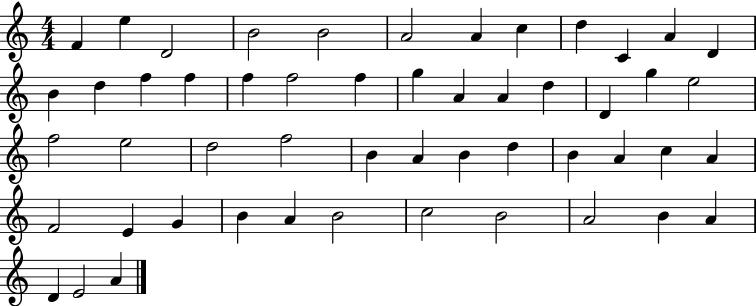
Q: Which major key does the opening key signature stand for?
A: C major